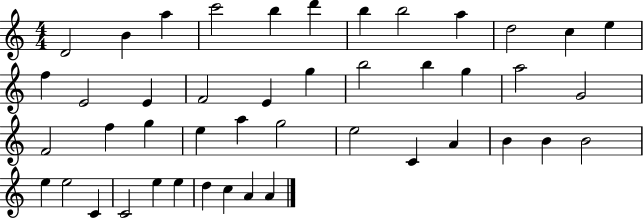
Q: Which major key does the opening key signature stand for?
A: C major